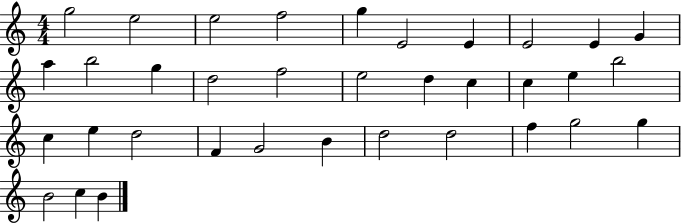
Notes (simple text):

G5/h E5/h E5/h F5/h G5/q E4/h E4/q E4/h E4/q G4/q A5/q B5/h G5/q D5/h F5/h E5/h D5/q C5/q C5/q E5/q B5/h C5/q E5/q D5/h F4/q G4/h B4/q D5/h D5/h F5/q G5/h G5/q B4/h C5/q B4/q